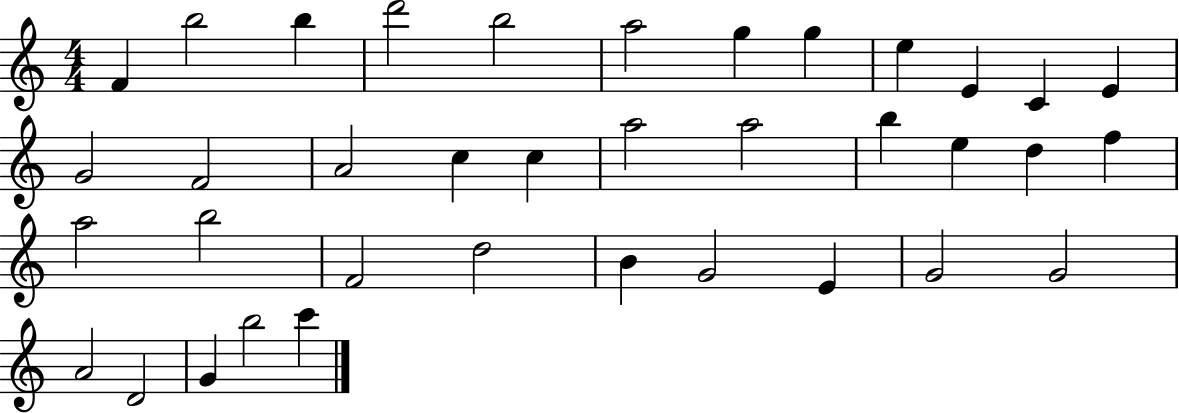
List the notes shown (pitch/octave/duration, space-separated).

F4/q B5/h B5/q D6/h B5/h A5/h G5/q G5/q E5/q E4/q C4/q E4/q G4/h F4/h A4/h C5/q C5/q A5/h A5/h B5/q E5/q D5/q F5/q A5/h B5/h F4/h D5/h B4/q G4/h E4/q G4/h G4/h A4/h D4/h G4/q B5/h C6/q